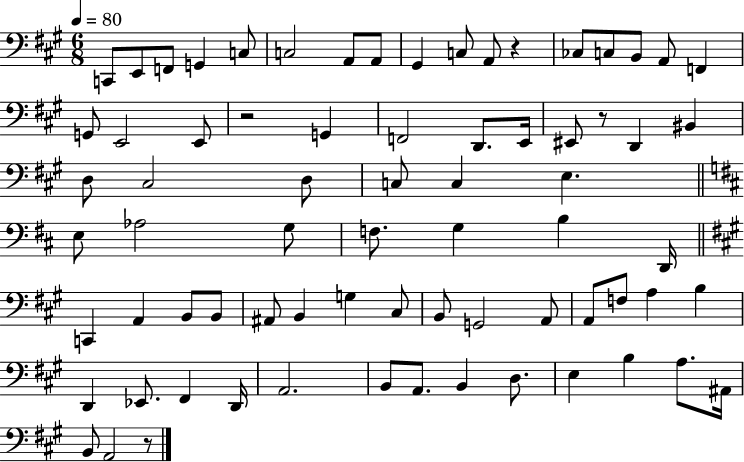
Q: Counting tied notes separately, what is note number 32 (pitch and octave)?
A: E3